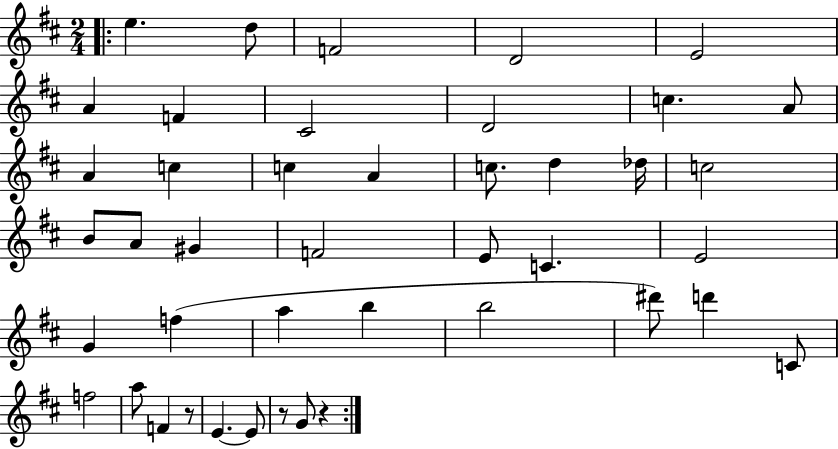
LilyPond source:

{
  \clef treble
  \numericTimeSignature
  \time 2/4
  \key d \major
  \repeat volta 2 { \bar ".|:" e''4. d''8 | f'2 | d'2 | e'2 | \break a'4 f'4 | cis'2 | d'2 | c''4. a'8 | \break a'4 c''4 | c''4 a'4 | c''8. d''4 des''16 | c''2 | \break b'8 a'8 gis'4 | f'2 | e'8 c'4. | e'2 | \break g'4 f''4( | a''4 b''4 | b''2 | dis'''8) d'''4 c'8 | \break f''2 | a''8 f'4 r8 | e'4.~ e'8 | r8 g'8 r4 | \break }
}